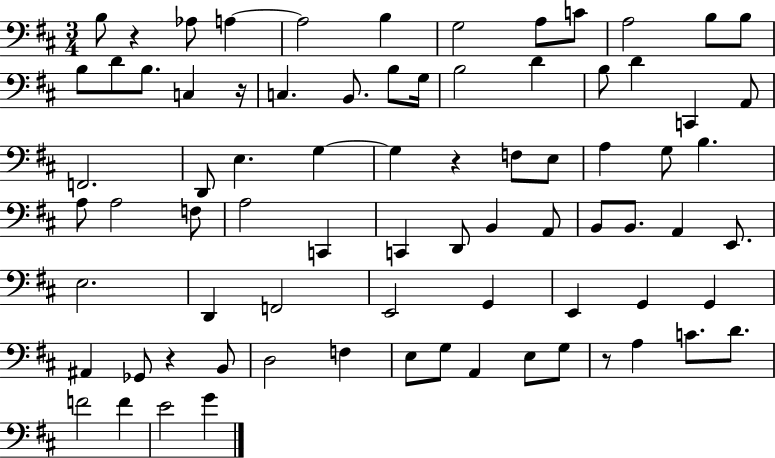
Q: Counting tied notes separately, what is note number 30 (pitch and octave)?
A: G3